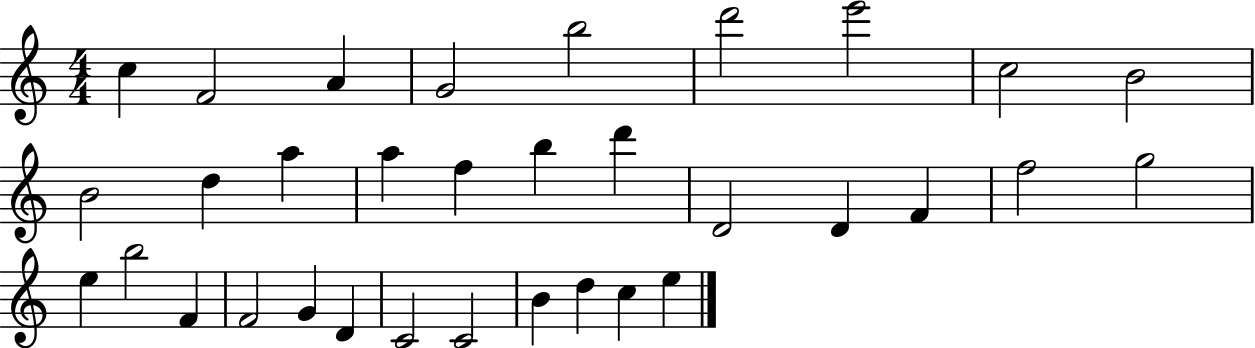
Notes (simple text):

C5/q F4/h A4/q G4/h B5/h D6/h E6/h C5/h B4/h B4/h D5/q A5/q A5/q F5/q B5/q D6/q D4/h D4/q F4/q F5/h G5/h E5/q B5/h F4/q F4/h G4/q D4/q C4/h C4/h B4/q D5/q C5/q E5/q